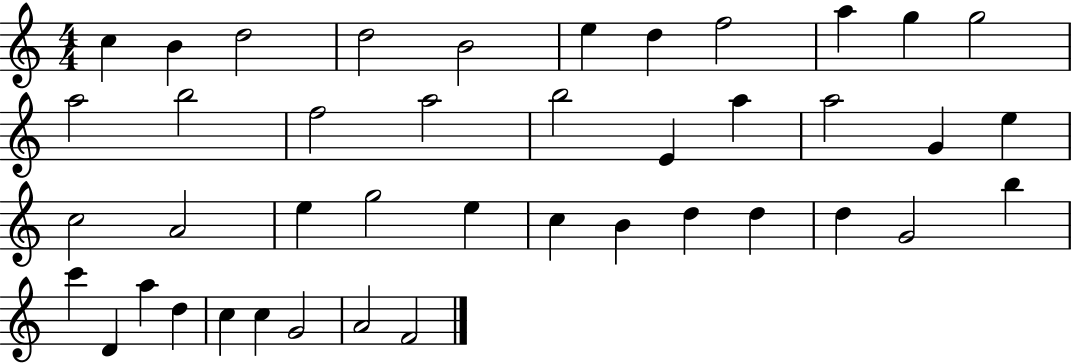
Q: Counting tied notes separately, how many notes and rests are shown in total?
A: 42